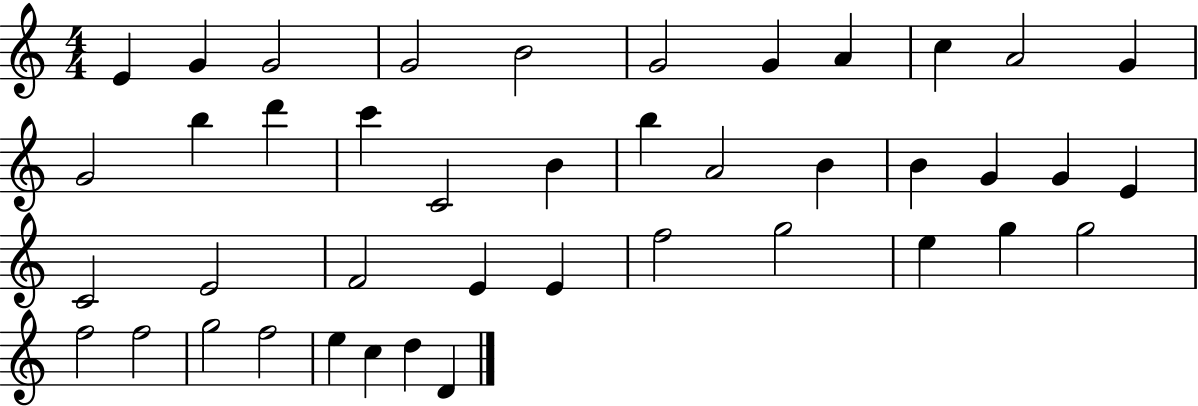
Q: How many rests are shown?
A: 0